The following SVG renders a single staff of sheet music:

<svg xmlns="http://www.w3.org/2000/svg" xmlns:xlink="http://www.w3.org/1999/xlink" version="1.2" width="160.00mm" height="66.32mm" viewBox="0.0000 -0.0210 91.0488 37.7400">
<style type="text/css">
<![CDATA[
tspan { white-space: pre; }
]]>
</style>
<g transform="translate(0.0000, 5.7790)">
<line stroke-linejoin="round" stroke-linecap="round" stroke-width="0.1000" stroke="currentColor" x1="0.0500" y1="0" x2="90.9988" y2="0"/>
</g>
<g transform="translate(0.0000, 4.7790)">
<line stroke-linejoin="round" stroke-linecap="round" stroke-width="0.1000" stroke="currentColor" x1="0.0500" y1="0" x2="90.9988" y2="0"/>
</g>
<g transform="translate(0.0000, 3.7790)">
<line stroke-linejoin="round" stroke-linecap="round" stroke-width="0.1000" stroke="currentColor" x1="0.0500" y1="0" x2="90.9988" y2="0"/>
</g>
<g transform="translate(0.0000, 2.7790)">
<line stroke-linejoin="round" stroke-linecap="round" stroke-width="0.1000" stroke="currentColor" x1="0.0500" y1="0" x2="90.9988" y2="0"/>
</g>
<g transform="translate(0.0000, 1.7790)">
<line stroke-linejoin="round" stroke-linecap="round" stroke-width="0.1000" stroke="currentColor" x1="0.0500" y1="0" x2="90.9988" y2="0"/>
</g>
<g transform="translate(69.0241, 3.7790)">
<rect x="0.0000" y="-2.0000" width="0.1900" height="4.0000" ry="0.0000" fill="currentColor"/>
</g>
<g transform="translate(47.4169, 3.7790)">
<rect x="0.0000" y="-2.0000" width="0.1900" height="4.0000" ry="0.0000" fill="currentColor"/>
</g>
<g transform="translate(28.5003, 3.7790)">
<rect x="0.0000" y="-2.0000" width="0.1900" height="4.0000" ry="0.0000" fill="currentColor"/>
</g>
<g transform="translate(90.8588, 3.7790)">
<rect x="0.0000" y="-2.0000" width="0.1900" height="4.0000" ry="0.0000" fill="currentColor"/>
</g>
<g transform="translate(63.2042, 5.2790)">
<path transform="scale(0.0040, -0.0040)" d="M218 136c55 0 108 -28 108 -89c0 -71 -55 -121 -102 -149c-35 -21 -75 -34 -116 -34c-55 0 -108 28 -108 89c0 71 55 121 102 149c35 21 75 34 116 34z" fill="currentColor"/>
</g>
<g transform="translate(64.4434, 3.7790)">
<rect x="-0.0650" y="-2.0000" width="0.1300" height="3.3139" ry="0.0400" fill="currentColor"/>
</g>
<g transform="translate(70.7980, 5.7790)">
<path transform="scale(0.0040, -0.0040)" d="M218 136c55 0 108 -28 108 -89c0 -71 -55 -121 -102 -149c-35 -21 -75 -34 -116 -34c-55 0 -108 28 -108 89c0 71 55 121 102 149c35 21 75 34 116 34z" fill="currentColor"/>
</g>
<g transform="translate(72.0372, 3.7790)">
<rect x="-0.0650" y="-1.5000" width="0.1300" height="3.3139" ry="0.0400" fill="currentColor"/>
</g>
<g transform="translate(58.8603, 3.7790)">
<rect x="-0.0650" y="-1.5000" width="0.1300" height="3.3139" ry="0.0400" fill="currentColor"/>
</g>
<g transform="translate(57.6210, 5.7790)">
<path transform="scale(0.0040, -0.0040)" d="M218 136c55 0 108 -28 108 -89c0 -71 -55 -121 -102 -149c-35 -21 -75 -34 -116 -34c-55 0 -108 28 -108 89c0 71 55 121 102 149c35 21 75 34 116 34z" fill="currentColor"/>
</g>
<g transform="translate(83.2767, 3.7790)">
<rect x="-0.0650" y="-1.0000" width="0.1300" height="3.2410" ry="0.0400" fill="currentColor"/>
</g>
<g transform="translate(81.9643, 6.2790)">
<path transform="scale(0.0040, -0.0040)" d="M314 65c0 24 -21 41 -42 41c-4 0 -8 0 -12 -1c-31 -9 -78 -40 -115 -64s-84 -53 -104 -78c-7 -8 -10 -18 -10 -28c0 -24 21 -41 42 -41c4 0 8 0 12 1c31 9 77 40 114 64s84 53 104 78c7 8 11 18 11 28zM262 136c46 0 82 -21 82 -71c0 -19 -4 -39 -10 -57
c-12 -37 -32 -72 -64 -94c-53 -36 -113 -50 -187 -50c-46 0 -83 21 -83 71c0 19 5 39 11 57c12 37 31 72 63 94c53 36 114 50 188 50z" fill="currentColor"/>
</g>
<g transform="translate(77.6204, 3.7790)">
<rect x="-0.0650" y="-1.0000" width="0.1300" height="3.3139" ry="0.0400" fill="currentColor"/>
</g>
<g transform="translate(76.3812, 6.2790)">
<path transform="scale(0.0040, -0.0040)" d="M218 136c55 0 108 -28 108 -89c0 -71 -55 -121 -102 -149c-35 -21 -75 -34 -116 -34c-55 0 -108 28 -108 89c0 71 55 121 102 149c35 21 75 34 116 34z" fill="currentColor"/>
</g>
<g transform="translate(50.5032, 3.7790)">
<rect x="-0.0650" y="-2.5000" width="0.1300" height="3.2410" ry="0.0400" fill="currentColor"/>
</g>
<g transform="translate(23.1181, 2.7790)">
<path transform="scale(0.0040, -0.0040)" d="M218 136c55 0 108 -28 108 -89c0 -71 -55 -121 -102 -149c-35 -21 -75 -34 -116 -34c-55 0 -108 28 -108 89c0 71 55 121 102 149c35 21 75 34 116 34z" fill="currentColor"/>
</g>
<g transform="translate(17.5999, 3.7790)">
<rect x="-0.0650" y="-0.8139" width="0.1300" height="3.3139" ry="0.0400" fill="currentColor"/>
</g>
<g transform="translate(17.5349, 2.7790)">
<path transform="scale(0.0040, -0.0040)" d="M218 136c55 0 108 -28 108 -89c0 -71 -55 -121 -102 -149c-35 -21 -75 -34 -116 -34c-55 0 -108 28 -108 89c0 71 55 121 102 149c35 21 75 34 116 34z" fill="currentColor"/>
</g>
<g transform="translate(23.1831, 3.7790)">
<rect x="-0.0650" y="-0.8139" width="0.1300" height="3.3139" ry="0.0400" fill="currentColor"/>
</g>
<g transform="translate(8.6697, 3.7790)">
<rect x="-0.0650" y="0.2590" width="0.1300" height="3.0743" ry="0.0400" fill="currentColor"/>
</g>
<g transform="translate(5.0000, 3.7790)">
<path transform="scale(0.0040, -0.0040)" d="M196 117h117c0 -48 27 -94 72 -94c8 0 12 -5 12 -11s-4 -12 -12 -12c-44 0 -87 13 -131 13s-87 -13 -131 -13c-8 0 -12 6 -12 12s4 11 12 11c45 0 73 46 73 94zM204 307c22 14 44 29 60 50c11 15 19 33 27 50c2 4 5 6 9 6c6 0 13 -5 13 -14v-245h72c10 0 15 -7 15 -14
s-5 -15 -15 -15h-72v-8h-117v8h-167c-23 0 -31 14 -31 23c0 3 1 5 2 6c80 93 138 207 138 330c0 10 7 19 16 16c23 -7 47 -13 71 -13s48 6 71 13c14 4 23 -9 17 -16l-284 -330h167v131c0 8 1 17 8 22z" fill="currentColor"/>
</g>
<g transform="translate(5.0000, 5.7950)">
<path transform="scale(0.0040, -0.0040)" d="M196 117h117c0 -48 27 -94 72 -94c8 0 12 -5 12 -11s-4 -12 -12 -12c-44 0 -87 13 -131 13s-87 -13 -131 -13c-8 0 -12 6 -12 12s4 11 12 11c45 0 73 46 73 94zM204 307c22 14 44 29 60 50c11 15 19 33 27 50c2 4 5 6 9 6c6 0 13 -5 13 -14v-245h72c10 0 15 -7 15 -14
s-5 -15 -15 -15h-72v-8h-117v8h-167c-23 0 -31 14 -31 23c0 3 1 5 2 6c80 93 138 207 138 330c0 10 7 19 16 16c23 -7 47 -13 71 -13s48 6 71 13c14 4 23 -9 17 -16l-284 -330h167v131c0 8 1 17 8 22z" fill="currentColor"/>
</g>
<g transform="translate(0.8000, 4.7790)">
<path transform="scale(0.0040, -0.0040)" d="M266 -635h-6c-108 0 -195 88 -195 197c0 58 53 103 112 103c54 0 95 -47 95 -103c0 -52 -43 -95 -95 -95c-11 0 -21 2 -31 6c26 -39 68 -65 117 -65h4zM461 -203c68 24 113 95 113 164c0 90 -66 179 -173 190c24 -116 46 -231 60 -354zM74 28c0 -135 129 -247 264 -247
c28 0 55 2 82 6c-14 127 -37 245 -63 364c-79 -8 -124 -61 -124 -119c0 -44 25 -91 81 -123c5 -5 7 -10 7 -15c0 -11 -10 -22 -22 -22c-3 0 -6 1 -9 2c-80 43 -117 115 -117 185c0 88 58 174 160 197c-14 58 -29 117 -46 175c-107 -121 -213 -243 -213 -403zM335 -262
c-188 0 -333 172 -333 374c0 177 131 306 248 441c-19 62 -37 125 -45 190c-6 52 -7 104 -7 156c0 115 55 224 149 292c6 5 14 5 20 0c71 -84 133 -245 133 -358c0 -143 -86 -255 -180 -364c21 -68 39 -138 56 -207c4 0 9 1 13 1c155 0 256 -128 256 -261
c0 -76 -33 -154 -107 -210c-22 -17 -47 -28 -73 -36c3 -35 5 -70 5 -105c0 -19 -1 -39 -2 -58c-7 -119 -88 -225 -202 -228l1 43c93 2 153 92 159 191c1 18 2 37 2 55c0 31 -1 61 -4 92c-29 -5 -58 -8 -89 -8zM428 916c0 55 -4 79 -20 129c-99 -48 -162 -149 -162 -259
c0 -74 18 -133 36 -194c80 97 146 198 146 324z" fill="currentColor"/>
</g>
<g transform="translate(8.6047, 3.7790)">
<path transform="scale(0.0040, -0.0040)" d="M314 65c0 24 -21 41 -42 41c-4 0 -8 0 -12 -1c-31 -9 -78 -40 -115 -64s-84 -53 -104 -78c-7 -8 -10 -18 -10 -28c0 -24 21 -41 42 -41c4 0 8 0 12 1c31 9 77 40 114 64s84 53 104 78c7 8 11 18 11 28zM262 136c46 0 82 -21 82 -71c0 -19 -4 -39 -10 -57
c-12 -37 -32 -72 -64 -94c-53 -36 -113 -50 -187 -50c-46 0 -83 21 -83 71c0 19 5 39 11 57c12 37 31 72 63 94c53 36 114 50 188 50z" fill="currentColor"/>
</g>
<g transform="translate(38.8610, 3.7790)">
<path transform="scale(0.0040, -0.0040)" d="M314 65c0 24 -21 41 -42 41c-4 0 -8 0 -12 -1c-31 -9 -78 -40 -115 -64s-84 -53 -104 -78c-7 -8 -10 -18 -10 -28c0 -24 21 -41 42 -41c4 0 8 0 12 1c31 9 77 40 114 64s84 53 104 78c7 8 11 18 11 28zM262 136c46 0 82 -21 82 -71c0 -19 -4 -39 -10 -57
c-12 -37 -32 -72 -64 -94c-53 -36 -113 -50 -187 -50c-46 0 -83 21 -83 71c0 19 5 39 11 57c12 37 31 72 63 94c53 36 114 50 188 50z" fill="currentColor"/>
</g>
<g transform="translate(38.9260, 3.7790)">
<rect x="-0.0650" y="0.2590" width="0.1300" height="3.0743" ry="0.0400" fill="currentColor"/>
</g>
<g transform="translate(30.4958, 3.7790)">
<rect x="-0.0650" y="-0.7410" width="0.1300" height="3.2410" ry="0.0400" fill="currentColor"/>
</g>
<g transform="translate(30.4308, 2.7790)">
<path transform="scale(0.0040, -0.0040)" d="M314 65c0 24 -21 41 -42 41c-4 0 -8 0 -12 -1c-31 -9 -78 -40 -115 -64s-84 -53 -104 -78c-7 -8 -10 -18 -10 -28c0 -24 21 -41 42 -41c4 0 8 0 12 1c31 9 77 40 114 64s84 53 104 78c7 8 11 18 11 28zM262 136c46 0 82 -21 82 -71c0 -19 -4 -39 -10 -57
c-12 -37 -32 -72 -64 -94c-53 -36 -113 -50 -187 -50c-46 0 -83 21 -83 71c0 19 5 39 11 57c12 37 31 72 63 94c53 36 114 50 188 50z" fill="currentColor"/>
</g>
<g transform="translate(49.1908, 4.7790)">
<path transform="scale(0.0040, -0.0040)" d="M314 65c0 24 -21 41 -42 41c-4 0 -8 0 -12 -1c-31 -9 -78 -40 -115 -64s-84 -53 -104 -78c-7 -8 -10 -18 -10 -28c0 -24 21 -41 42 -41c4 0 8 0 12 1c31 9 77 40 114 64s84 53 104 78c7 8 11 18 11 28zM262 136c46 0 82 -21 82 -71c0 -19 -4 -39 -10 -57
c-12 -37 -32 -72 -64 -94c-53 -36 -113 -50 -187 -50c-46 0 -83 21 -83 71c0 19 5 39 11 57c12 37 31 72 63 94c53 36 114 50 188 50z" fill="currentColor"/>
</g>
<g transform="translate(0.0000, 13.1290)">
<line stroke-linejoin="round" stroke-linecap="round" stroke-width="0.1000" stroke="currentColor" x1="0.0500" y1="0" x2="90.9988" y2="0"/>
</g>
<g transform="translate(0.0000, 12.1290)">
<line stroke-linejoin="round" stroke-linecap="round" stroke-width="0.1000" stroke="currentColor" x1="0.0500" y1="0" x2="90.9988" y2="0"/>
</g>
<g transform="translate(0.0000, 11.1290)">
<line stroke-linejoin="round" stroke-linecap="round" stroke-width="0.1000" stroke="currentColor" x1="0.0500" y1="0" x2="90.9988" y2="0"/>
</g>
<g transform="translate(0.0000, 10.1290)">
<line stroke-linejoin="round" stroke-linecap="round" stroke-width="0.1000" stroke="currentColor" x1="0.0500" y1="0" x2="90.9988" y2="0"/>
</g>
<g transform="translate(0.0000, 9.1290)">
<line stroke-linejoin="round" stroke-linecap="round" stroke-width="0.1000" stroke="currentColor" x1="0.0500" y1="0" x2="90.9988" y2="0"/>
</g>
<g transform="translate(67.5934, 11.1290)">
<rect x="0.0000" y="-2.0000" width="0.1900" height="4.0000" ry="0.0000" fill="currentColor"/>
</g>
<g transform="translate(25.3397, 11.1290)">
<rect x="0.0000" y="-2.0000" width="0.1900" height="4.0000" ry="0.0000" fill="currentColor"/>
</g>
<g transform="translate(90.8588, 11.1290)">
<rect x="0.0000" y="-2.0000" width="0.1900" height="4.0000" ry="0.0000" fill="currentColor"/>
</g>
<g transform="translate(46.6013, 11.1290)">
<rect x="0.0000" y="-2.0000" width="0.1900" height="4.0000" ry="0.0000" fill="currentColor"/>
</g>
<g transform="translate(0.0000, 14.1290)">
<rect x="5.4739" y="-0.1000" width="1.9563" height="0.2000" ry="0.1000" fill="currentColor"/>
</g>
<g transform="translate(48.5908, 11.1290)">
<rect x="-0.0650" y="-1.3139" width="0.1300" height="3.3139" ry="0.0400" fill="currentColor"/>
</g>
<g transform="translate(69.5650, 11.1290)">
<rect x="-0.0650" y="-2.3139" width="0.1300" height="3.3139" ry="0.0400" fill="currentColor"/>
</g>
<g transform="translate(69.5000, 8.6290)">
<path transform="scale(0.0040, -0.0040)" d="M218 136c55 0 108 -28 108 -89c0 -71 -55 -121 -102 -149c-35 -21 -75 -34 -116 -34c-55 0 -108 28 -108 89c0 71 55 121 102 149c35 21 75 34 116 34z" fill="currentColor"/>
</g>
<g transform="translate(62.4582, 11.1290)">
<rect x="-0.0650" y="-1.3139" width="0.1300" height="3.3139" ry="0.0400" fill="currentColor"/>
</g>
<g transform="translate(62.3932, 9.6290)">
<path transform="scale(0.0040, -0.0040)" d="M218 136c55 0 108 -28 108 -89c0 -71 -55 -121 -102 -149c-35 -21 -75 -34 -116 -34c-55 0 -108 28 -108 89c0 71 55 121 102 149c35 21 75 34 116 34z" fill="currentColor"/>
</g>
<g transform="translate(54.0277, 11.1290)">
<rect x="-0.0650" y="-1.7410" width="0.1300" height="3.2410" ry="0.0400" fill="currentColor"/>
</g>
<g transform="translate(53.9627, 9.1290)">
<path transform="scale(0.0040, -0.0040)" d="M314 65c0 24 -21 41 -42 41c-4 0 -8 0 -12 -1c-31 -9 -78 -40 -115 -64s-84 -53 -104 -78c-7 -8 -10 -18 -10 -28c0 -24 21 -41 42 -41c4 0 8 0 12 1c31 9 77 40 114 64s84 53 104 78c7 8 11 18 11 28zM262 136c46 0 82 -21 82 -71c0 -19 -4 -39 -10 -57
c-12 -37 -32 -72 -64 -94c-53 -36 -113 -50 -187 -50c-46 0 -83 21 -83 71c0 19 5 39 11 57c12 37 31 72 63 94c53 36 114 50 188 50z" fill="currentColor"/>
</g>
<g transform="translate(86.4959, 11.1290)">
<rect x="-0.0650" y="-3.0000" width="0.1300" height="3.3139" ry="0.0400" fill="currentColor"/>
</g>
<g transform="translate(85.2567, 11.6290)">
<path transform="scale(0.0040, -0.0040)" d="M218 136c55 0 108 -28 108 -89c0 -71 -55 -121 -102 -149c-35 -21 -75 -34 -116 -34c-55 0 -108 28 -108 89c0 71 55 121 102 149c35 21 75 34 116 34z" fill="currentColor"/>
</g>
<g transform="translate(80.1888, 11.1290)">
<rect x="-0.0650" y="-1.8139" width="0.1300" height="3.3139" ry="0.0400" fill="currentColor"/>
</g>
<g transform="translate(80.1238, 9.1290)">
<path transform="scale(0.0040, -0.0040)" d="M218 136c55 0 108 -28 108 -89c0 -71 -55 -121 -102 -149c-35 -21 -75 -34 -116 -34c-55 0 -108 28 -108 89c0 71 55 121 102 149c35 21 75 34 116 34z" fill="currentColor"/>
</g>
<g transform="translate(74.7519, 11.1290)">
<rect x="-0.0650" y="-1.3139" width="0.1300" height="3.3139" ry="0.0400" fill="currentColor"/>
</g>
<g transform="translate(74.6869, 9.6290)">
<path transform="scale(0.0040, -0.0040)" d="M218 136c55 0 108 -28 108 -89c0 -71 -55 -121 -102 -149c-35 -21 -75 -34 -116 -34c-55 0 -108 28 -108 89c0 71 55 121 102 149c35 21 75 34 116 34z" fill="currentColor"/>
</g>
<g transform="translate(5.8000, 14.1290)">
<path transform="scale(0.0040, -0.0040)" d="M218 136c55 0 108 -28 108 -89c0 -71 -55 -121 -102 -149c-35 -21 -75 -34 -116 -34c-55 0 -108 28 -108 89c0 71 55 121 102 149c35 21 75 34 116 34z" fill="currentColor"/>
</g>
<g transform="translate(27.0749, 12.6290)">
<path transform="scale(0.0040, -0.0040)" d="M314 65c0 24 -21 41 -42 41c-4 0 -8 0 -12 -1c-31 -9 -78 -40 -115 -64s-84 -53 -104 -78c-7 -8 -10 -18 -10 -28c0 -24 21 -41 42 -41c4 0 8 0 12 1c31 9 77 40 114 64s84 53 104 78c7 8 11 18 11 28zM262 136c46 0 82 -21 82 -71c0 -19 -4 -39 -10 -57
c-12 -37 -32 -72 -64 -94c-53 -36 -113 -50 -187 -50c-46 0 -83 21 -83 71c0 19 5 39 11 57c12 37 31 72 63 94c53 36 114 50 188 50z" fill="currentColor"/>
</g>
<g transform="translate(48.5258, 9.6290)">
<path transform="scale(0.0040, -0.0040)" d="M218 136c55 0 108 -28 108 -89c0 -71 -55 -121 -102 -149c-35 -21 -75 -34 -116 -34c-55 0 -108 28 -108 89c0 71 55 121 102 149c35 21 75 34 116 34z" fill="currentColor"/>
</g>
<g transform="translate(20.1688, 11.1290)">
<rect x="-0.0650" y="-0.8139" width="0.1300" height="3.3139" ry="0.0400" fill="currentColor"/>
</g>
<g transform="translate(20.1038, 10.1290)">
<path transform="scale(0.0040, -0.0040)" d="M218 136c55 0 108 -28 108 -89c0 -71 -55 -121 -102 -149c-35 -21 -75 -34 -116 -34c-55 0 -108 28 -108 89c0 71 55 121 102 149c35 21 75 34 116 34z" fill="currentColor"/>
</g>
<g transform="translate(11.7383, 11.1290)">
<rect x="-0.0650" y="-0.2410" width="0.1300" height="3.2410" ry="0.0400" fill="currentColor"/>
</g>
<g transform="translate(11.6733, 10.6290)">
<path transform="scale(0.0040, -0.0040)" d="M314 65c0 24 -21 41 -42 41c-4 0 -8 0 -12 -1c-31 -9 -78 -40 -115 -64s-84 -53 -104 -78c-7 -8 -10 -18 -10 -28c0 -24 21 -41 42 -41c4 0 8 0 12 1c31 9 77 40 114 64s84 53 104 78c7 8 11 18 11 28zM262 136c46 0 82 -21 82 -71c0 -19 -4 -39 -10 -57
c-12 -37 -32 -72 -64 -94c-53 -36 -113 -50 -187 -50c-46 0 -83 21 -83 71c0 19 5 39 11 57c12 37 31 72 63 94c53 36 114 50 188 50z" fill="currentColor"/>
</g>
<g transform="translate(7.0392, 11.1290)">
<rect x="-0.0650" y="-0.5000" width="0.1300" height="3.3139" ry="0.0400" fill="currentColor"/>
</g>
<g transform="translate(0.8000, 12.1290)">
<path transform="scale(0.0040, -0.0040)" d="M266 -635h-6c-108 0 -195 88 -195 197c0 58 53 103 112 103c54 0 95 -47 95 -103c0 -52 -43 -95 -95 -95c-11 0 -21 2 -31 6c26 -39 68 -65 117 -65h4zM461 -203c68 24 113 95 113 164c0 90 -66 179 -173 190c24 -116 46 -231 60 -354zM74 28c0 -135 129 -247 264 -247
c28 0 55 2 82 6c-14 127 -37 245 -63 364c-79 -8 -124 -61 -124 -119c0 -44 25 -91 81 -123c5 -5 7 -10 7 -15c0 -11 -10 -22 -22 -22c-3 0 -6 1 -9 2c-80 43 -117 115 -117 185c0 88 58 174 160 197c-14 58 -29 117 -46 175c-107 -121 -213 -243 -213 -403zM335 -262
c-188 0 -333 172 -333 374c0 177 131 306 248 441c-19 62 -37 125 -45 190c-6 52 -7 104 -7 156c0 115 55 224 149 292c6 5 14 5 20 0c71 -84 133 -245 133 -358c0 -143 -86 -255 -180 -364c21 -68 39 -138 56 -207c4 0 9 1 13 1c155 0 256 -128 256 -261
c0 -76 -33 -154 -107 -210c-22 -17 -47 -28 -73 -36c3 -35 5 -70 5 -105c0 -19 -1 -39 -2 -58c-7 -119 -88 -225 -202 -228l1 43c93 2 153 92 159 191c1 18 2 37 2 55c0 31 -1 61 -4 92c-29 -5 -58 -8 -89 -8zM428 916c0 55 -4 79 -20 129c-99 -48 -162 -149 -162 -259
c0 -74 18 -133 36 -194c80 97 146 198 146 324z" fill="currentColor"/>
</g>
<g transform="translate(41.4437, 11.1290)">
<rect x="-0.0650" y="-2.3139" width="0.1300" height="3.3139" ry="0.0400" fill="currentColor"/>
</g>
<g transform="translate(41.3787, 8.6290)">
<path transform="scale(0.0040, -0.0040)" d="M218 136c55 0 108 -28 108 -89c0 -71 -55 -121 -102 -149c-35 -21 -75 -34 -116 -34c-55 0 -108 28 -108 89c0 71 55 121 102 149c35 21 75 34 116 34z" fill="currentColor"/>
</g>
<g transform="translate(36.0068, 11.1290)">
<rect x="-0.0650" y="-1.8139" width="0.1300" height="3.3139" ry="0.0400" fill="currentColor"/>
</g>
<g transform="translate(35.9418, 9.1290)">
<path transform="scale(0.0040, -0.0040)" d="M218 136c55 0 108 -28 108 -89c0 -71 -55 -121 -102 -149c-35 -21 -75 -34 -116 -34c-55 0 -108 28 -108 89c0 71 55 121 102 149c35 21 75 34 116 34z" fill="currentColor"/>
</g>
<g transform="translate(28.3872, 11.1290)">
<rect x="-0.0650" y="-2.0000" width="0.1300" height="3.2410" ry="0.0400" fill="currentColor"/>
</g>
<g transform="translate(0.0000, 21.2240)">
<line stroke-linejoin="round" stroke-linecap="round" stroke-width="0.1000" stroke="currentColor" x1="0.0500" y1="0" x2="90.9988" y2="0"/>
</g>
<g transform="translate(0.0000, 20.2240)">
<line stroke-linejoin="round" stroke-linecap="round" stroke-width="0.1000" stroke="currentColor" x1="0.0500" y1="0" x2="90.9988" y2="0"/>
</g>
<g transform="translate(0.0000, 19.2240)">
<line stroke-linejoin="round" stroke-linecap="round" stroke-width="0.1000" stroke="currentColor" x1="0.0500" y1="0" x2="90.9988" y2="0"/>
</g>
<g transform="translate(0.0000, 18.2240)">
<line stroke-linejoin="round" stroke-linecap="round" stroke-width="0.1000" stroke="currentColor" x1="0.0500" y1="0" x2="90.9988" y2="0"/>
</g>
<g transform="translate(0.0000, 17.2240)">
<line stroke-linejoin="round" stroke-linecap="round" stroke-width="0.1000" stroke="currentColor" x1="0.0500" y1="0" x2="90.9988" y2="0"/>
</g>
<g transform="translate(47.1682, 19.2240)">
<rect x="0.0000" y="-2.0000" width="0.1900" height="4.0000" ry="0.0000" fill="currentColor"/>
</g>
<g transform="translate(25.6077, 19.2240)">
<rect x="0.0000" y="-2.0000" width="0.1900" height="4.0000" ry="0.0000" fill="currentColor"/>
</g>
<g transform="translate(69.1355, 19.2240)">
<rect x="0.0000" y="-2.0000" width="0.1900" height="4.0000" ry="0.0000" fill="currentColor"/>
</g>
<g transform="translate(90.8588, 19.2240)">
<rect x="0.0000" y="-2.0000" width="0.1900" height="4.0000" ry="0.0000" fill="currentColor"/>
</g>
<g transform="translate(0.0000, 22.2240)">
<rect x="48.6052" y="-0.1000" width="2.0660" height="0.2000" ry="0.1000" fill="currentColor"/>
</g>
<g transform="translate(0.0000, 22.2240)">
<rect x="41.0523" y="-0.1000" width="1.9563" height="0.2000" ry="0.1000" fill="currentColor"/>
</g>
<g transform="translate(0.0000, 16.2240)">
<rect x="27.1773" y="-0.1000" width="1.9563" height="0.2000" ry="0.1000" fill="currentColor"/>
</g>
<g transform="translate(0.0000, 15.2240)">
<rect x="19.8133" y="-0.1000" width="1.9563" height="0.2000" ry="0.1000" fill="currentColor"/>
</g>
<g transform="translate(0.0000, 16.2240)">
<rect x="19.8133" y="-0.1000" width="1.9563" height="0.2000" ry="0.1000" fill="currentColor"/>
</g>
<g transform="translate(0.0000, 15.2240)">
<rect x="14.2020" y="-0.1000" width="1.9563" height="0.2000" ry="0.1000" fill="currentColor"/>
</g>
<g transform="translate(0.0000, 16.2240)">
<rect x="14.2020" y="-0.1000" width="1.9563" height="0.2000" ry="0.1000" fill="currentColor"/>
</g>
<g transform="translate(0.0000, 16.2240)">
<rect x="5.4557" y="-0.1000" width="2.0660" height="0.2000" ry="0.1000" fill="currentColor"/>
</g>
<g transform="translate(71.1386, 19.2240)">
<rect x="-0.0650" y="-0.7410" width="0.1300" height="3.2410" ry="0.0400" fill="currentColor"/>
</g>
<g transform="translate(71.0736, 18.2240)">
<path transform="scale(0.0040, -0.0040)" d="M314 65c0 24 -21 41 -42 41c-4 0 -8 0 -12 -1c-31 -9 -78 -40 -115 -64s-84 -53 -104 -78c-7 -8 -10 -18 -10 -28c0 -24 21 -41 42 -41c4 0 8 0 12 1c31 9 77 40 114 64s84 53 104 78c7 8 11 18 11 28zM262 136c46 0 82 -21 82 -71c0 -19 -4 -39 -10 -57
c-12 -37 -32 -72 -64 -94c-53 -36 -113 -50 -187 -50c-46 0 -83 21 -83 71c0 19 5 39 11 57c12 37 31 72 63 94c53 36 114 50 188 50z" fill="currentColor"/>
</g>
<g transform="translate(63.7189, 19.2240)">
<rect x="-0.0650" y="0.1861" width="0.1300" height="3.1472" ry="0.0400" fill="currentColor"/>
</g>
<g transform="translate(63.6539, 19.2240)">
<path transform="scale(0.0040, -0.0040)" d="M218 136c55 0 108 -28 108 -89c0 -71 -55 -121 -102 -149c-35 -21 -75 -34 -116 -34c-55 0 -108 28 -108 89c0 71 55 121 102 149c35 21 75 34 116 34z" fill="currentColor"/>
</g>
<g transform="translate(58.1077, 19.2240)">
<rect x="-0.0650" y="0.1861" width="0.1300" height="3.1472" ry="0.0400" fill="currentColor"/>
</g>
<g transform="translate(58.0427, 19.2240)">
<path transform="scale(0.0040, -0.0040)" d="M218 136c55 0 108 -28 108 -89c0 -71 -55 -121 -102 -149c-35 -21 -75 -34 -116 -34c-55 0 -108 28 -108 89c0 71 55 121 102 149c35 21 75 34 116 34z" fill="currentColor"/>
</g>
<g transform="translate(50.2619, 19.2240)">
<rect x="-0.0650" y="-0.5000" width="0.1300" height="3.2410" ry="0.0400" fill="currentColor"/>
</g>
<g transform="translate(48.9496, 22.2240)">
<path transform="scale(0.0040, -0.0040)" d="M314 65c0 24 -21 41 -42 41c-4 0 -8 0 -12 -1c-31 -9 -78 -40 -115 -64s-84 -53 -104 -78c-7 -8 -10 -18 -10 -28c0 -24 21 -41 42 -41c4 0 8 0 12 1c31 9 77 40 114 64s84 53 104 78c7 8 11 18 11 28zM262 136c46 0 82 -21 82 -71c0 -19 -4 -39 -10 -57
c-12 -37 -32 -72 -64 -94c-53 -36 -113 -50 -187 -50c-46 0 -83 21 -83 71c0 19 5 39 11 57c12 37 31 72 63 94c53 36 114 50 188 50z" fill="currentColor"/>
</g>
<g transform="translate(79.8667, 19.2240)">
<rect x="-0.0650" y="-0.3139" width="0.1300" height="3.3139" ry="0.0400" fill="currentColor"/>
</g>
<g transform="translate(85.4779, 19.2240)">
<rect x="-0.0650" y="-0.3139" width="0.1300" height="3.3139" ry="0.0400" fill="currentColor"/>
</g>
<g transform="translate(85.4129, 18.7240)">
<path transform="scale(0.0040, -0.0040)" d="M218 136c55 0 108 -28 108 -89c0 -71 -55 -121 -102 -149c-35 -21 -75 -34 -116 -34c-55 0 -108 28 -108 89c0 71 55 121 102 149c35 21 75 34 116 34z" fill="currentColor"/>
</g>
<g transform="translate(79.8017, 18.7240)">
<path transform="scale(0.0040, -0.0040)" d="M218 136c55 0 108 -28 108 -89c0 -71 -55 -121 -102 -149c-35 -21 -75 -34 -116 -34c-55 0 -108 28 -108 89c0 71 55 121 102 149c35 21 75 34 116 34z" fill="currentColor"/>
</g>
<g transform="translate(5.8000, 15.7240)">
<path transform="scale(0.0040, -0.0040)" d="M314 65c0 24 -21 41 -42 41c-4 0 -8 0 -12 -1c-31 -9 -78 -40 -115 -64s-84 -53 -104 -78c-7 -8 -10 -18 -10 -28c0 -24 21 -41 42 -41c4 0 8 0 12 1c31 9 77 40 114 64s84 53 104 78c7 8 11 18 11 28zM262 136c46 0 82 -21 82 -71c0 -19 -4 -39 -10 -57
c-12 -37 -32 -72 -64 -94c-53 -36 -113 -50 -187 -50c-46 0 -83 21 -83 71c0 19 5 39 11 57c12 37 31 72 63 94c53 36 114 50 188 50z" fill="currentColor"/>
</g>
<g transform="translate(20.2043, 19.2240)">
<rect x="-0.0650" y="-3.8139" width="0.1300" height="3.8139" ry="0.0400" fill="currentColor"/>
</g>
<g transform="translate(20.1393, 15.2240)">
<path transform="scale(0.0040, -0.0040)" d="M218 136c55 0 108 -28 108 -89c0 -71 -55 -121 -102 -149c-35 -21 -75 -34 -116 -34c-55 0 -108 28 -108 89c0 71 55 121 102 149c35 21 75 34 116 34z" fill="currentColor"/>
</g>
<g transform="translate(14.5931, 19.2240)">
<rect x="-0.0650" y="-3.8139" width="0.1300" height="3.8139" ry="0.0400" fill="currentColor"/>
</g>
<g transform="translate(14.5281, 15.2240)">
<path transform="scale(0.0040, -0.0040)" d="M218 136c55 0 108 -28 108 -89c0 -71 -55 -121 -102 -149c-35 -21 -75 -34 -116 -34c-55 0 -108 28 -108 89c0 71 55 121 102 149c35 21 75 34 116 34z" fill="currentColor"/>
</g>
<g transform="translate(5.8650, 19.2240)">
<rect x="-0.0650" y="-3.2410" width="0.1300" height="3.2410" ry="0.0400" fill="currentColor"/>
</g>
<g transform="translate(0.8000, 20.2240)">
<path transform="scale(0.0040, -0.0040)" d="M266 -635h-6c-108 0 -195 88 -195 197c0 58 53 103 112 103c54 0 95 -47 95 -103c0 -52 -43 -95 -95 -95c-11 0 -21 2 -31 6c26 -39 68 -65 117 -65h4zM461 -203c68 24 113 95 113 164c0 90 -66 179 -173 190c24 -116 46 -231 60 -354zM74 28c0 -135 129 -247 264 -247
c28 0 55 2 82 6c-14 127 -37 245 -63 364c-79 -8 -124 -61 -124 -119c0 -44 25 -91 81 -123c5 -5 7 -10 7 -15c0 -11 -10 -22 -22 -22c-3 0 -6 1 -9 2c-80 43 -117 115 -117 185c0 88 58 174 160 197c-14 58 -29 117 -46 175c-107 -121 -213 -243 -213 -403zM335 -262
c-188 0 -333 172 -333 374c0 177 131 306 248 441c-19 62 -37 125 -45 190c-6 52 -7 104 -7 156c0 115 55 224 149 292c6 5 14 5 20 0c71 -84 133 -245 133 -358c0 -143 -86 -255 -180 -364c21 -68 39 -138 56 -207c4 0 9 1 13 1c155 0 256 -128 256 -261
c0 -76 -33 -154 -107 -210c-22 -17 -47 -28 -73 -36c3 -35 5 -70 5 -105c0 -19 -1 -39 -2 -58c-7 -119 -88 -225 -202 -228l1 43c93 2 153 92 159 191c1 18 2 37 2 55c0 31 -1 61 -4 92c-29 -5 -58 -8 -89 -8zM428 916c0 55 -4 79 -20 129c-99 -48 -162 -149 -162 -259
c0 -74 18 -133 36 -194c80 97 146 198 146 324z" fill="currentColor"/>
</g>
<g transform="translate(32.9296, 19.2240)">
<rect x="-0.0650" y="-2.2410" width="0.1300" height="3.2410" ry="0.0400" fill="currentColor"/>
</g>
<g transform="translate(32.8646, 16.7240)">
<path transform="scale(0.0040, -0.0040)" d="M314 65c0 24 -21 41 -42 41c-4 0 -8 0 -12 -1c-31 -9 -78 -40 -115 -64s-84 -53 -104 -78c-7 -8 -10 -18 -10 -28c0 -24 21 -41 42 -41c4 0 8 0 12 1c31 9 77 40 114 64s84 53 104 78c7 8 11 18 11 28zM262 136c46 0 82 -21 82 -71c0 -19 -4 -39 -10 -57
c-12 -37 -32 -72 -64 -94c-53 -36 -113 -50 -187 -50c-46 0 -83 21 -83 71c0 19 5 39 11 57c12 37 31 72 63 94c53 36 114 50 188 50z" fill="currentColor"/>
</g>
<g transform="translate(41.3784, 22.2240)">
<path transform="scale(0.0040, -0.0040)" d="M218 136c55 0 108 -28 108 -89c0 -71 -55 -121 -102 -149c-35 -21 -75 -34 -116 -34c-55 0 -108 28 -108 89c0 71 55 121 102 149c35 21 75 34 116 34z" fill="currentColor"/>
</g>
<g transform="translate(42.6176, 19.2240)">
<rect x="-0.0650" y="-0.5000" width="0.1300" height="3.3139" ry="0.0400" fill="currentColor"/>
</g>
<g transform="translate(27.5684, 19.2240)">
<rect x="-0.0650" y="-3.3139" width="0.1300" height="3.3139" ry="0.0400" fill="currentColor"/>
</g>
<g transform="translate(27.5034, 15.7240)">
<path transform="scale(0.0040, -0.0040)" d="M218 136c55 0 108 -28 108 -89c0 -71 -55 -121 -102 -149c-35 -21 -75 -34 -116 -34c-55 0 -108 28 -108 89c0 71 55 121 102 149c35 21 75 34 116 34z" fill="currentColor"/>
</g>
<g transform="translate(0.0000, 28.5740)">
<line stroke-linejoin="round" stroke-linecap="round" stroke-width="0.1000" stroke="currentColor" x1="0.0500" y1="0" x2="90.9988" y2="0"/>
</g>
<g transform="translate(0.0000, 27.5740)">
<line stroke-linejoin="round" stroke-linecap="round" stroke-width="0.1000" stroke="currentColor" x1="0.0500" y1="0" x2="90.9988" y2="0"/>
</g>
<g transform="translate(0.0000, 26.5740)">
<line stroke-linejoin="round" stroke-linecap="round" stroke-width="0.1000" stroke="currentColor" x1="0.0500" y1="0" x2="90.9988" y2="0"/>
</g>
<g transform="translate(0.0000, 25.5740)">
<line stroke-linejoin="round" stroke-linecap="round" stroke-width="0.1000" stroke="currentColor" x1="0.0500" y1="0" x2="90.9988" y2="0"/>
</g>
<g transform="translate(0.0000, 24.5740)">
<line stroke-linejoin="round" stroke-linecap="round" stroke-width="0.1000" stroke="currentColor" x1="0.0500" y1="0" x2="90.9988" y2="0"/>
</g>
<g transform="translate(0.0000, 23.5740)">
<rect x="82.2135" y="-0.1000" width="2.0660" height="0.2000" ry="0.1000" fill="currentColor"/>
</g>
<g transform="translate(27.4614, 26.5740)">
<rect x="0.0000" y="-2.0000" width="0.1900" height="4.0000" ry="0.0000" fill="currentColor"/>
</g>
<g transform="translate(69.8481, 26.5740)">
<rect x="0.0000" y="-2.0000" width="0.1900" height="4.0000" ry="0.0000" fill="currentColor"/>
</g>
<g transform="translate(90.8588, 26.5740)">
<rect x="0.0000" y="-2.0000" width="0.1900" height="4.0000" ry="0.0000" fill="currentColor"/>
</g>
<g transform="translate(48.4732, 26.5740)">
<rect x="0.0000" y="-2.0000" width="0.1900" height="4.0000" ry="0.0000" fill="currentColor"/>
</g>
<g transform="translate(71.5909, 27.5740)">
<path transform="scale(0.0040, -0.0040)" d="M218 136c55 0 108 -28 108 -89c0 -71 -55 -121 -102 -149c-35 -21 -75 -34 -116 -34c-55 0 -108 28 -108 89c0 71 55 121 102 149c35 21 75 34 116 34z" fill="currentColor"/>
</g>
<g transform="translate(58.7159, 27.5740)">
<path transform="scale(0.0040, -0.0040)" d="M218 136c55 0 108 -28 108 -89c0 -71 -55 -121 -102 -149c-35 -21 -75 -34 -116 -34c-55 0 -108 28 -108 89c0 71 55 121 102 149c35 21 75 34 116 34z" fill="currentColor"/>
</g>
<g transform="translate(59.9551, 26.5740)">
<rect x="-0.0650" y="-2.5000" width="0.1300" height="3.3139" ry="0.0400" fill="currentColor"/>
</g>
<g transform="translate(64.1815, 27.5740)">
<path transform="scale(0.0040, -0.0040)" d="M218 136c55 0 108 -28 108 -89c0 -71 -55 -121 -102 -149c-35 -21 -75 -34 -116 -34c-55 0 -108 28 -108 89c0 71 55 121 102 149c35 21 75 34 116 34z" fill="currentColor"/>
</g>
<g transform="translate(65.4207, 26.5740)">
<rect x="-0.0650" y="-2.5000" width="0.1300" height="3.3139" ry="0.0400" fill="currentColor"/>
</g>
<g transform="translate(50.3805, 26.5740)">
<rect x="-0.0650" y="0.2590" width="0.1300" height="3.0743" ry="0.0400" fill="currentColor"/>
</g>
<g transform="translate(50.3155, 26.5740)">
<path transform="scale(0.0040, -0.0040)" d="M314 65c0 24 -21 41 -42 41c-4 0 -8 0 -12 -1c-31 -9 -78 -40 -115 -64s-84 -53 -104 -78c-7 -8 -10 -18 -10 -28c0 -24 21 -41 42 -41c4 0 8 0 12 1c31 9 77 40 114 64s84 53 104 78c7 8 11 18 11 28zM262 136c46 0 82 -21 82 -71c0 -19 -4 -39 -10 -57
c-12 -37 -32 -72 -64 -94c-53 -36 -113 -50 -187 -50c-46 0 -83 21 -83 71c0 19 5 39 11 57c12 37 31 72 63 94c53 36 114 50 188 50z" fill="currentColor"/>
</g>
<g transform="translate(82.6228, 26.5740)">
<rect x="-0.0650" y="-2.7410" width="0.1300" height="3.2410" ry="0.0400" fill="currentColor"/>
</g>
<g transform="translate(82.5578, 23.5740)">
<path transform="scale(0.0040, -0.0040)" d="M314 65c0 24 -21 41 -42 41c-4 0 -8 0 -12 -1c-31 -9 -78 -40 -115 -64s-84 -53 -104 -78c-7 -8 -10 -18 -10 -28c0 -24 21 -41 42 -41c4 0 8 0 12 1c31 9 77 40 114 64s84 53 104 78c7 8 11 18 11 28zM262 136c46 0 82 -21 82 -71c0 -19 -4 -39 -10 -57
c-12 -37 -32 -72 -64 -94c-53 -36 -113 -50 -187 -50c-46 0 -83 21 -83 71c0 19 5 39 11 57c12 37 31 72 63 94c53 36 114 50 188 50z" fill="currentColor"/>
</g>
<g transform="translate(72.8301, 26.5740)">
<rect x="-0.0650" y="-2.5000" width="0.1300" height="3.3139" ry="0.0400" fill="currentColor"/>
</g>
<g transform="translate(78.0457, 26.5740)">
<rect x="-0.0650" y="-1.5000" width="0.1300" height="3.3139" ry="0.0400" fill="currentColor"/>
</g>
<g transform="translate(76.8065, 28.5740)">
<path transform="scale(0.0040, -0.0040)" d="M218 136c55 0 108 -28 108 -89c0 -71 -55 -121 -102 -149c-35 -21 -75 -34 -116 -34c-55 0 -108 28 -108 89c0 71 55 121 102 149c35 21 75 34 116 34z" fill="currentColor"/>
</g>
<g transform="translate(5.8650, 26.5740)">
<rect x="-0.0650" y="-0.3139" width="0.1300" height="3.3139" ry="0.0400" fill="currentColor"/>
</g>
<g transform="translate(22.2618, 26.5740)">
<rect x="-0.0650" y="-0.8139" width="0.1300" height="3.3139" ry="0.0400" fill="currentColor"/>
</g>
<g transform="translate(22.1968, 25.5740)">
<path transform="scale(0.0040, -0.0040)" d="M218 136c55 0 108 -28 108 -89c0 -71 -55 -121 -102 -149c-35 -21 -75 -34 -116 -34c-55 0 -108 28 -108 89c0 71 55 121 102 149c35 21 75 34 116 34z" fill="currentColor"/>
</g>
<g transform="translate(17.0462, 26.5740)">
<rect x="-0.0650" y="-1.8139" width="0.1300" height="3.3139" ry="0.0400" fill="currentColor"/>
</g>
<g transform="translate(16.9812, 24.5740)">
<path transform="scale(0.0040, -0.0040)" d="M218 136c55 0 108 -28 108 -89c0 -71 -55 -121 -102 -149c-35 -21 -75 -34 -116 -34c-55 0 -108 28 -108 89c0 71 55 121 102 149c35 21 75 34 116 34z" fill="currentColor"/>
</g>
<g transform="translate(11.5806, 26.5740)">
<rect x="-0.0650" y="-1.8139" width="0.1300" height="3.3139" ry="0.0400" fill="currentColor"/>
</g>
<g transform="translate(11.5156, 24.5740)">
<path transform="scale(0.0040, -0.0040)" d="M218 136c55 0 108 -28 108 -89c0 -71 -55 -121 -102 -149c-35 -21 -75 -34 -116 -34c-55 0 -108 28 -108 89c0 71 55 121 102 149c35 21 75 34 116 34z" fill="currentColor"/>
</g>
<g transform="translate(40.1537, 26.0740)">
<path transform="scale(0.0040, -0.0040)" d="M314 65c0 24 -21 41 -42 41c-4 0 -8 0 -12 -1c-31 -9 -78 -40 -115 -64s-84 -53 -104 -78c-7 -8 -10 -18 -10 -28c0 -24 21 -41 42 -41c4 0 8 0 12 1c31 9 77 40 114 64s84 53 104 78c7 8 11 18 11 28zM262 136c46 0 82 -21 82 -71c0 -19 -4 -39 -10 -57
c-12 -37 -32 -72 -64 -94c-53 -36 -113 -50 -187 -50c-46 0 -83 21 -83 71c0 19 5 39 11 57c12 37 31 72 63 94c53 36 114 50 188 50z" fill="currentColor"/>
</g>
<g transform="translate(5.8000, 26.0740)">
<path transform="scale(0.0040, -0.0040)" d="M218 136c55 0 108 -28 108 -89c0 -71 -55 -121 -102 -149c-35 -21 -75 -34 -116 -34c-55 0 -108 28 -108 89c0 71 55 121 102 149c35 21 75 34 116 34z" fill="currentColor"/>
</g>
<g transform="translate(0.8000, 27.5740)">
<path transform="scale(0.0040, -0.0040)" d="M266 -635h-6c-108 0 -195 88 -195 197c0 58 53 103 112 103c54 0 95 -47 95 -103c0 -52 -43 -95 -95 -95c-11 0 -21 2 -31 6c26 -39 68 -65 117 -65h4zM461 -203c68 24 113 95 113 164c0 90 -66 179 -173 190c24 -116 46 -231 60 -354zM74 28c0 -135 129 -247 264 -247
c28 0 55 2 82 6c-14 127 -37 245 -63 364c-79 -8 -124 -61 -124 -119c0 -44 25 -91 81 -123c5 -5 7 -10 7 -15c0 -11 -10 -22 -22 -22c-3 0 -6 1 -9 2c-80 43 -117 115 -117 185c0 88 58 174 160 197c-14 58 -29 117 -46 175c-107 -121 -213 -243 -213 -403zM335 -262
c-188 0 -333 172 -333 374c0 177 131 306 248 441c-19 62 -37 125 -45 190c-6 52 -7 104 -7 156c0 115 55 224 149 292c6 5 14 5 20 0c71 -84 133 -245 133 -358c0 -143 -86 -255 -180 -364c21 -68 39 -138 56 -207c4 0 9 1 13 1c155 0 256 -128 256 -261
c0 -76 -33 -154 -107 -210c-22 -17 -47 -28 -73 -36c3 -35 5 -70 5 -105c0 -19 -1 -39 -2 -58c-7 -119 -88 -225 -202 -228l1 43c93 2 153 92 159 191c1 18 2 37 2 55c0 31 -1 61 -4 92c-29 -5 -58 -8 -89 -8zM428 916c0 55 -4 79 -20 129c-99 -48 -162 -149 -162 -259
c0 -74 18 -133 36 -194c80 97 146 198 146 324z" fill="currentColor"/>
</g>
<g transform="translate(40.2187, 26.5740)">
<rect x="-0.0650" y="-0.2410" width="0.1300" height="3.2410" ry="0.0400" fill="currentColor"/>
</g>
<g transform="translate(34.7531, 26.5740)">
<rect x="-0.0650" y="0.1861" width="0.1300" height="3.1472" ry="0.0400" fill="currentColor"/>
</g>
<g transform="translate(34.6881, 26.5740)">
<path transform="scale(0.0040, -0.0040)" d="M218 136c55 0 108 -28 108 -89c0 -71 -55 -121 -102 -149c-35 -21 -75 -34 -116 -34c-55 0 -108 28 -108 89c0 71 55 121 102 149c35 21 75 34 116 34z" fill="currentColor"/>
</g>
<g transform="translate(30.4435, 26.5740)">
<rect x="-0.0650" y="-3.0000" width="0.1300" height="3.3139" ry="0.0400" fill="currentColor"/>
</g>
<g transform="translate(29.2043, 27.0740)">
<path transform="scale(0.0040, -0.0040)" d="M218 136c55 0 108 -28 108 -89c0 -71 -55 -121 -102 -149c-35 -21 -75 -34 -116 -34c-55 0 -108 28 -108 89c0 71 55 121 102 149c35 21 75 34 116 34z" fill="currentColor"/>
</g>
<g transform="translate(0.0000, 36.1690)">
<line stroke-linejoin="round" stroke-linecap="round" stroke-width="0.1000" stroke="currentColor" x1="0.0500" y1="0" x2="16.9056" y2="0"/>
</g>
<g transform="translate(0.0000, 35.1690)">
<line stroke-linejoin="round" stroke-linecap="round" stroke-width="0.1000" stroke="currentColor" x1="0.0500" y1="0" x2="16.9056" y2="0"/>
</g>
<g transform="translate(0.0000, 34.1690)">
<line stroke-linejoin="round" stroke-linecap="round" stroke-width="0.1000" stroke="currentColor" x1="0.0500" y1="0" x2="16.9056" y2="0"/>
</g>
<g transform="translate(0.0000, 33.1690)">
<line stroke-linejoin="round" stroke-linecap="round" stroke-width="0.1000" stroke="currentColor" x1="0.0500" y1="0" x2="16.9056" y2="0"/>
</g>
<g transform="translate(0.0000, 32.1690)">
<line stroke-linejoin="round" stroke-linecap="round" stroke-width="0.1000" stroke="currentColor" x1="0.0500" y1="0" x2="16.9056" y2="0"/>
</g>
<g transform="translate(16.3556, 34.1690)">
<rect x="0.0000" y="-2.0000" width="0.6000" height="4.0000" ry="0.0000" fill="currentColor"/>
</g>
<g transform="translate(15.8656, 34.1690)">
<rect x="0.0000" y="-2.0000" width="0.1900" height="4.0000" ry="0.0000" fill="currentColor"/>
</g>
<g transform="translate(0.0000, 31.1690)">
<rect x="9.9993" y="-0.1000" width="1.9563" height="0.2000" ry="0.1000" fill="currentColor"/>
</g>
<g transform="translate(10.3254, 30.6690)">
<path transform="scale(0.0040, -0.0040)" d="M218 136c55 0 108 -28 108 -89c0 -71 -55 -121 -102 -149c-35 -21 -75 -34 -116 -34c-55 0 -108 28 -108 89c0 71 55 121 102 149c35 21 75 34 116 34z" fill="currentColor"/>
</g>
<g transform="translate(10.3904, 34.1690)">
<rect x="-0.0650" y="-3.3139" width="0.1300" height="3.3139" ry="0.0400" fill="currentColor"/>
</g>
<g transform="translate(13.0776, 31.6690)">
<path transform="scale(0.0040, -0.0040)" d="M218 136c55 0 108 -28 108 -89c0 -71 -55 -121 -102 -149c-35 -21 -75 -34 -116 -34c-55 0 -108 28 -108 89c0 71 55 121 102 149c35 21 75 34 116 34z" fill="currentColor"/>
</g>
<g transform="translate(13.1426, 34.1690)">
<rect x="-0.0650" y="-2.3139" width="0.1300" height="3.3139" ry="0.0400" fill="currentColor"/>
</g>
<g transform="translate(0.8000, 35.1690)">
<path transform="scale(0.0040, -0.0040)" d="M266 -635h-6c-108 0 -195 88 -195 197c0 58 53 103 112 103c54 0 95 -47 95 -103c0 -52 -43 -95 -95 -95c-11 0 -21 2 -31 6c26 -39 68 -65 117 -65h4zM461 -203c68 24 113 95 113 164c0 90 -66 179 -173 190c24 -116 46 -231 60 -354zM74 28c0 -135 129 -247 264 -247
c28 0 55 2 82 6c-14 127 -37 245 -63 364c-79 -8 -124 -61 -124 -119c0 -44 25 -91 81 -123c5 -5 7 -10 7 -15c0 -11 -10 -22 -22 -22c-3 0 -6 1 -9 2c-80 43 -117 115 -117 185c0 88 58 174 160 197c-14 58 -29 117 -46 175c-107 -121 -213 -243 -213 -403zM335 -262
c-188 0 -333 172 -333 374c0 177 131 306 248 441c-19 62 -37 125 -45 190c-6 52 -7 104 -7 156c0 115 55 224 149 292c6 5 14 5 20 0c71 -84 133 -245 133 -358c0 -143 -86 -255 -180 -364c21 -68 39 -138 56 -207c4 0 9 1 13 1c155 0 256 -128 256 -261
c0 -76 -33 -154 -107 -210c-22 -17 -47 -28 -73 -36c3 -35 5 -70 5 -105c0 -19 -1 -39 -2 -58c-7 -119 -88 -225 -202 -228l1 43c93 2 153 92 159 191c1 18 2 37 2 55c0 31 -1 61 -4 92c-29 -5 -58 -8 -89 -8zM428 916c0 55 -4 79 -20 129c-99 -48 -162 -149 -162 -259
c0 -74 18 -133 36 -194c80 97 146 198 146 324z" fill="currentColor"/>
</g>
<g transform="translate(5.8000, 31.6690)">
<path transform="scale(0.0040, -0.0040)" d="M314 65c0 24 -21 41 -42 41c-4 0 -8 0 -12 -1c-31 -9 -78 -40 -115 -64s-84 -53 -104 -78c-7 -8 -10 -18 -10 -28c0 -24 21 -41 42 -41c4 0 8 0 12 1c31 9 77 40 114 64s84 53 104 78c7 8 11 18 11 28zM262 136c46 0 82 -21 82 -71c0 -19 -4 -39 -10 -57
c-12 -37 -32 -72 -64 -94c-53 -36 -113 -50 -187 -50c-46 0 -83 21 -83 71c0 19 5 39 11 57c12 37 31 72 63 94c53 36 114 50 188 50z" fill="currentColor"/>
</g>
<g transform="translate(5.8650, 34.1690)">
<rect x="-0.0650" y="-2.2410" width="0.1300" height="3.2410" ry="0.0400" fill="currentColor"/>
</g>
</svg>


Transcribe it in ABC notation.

X:1
T:
M:4/4
L:1/8
K:C
B4 d2 d2 | d4 B4 | G4 E2 F2 | E2 D2 D4 |
C2 c4 d2 | F4 f2 g2 | e2 f4 e2 | g2 e2 f2 A2 |
b4 c'2 c'2 | b2 g4 C2 | C4 B2 B2 | d4 c2 c2 |
c2 f2 f2 d2 | A2 B2 c4 | B4 G2 G2 | G2 E2 a4 |
g4 b2 g2 |]